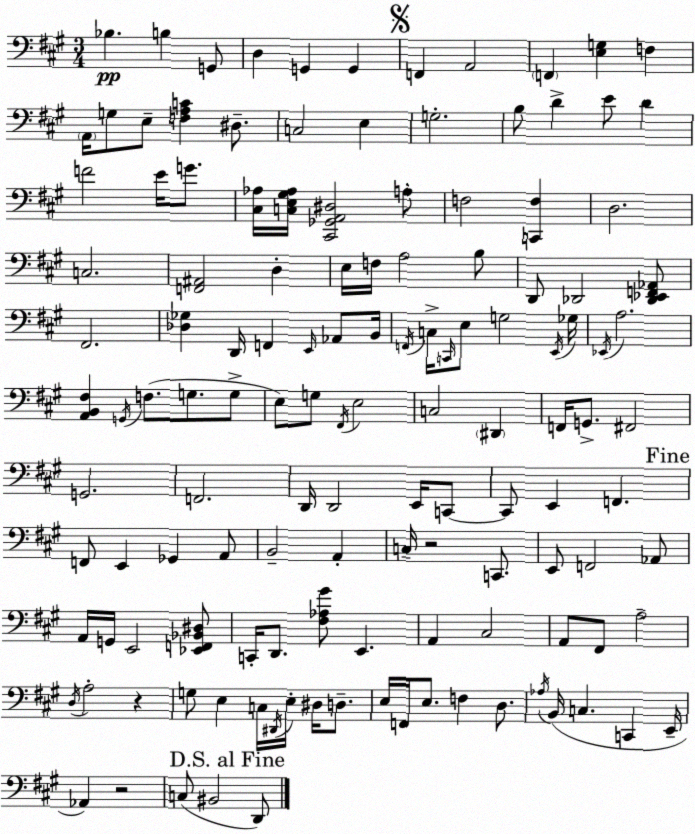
X:1
T:
M:3/4
L:1/8
K:A clef=bass
!pp!_B,3 =B,2 =G,, | D,2 =G,,2 =G,,2 !segno!| =F,,2 A,,4 | =F,,2 [E,=G,]2 =F,2 |
A,,/2 =G, !tenuto!E, [=F,A,=C]2 !tenuto!^D,3/2 | =C,4 E,2 | .=G,6 | B, !accent!D2 E D2 |
=F4 E/2 =G3/2 | [C,_A,]/2 [=C,E,G,_A,]/2 [^C,,_G,,=A,,^D,]4 .=A, | =F,4 [=C,,=F,]2 | D,6 |
=C,6 | [=F,,^A,,]4 .D,2 | E,/2 =F,/2 A,4 B, | D,, _D,,4 [_D,,_E,,=F,,_A,,] |
F,,6 | [_D,_G,]2 =D,,/2 =F,,2 {E,,/2} _A,, B,,/2 | {/=F,,/2} !accent!=C,/2 {=C,,/2} E, =G,4 {/E,,/2} _G,/2 | {/_E,,/2} A,6 |
[A,,B,,F,]2 {/=G,,/2} (=F,3/2 =G,3/2 !accent!=G, | E,) =G, {/F,,/2} E,4 | =C,4 ^D,,2 | =F,,/2 !accent!=G,,3/2 ^F,,4 |
=G,,6 | =F,,6 | D,,/2 D,,4 E,,/2 =C,,- | =C,, E,,2 =F,,3 "^Fine"|
=F,, E,,2 _G,,2 A,, | !tenuto!B,,4 .A,,2 | !tenuto!=C,/2 z4 =C,,3/2 | E,, =F,,4 _A,, |
A,,/2 =G,,/2 E,,4 [_E,,=F,,_B,,^D,] | .=C,,/2 D,,3/2 [F,_A,G] E,,3 | A,,2 C,4 | A,, F,, !tenuto!A,4 |
{/D,/2} .A,4 z2 | =G, E,2 =C,/2 {/^D,,/2} .E,/2 ^D,/2 !tenuto!=D,3/2 | E,/2 =F,,/2 E,3/2 =F,2 D,3/2 | {/_A,/2} (B,,/2 =C,3 =C,,2 !tenuto!E,,/2 |
_A,,2) z4 | (=C, ^B,,4 D,,) "^D.S. al Fine"|]